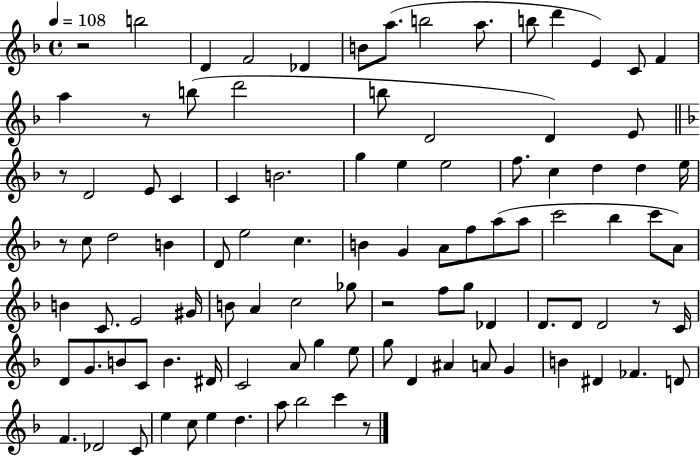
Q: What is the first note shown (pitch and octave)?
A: B5